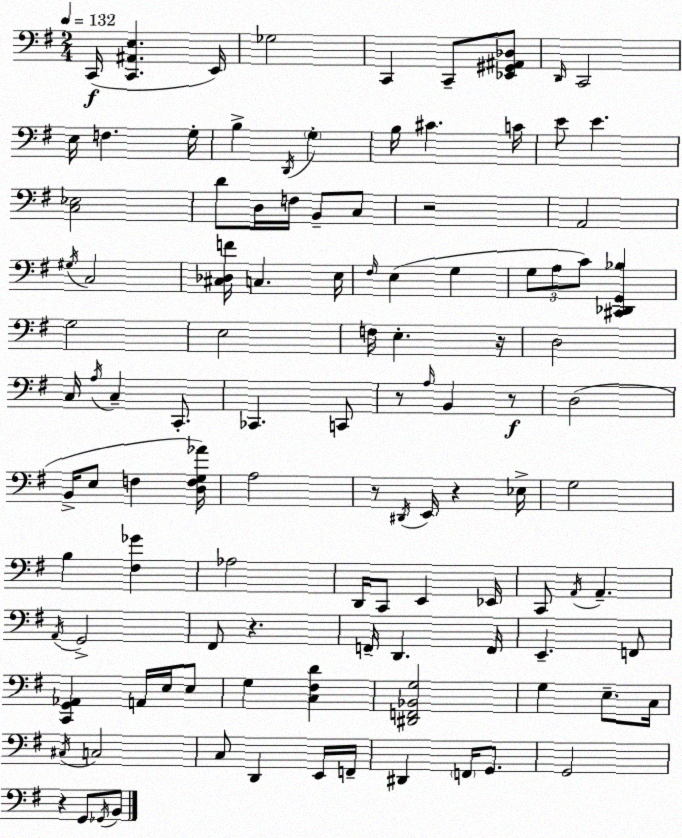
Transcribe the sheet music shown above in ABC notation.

X:1
T:
M:2/4
L:1/8
Q:1/4=132
K:G clef=bass
(!f!C,,/2 [C,,^A,,E,]3 E,,/2) | _G,4 | C,,2 !tenuto!C,, [_E,,^G,,^A,,_D,] | {D,,/2} C,,4 |
E,/2 =F,3 .G,/2 | !accent!B,2 {/D,,/2} .G,2 | B,/2 ^C3 =C/2 | E E3 |
[C,_E,]4 | D D,/2 =F,/2 !tenuto!B,, C, | z4 | A,,4 |
{/^G,/2} C,4 | [^C,_D,=F]/2 =C,3 E,/2 | {F,/2} (E,2 G,2 | (3G, A, C) [^C,,_D,,G,,_B,]2 |
G,4 | E,4 | =F,/2 .E,3 z/2 | D,4 |
C,/2 {/A,/2} !tenuto!C,2 .C,,3/2 | _C,,3 =C,, | z {A,/2} B,,2 !f!z | (D,4 |
!accent!B,,/2 E, =F,2 [D,=F,G,_A]/2) | A,4 | z {/^D,,/2} E,,/2 z2 !accent!_E,/2 | G,4 |
B,2 [F,_G]2 | _A,4 | D,,/2 C,, E,,2 _E,,/2 | C,, {/A,,/2} !tenuto!A,,3 |
{/A,,/2} !accent!G,,4 | F,, z3 | !tenuto!=F,,/2 D,,3 =F,,/2 | !tenuto!E,,3 =F,, |
[C,,G,,_A,,]2 =A,,/2 E,/2 E, | G,2 [C,F,D]2 | [^D,,=F,,_B,,G,]4 | G,2 !tenuto!E,3/2 C,/2 |
{/^C,/2} =C,4 | C, D,,2 E,,/2 !tenuto!=F,,/2 | ^D,,2 =F,,/2 G,,3/2 | G,,4 |
z2 G,, {/_G,,/2} B,, |]